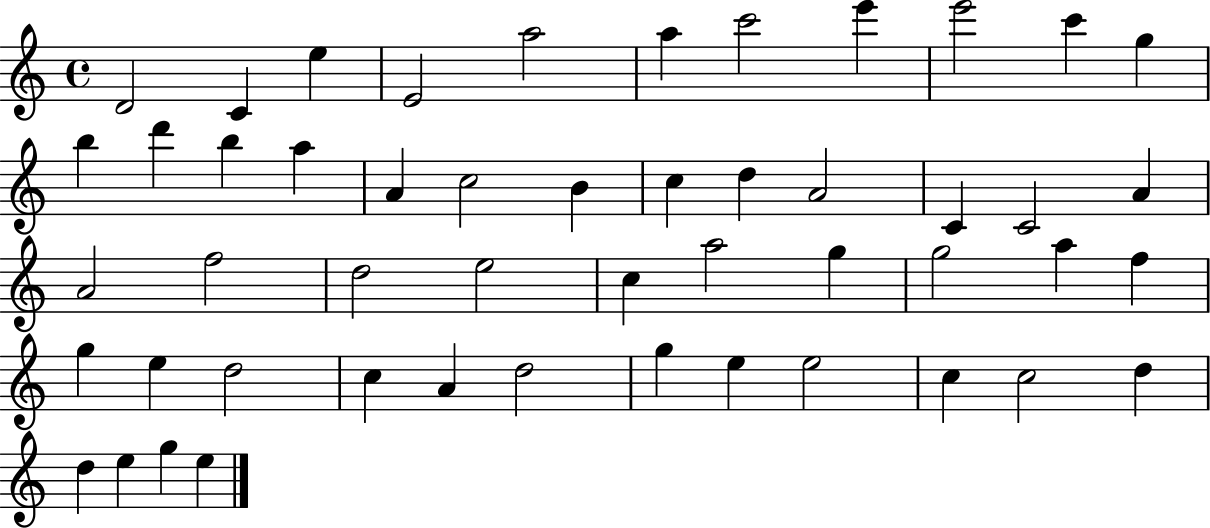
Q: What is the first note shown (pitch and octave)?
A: D4